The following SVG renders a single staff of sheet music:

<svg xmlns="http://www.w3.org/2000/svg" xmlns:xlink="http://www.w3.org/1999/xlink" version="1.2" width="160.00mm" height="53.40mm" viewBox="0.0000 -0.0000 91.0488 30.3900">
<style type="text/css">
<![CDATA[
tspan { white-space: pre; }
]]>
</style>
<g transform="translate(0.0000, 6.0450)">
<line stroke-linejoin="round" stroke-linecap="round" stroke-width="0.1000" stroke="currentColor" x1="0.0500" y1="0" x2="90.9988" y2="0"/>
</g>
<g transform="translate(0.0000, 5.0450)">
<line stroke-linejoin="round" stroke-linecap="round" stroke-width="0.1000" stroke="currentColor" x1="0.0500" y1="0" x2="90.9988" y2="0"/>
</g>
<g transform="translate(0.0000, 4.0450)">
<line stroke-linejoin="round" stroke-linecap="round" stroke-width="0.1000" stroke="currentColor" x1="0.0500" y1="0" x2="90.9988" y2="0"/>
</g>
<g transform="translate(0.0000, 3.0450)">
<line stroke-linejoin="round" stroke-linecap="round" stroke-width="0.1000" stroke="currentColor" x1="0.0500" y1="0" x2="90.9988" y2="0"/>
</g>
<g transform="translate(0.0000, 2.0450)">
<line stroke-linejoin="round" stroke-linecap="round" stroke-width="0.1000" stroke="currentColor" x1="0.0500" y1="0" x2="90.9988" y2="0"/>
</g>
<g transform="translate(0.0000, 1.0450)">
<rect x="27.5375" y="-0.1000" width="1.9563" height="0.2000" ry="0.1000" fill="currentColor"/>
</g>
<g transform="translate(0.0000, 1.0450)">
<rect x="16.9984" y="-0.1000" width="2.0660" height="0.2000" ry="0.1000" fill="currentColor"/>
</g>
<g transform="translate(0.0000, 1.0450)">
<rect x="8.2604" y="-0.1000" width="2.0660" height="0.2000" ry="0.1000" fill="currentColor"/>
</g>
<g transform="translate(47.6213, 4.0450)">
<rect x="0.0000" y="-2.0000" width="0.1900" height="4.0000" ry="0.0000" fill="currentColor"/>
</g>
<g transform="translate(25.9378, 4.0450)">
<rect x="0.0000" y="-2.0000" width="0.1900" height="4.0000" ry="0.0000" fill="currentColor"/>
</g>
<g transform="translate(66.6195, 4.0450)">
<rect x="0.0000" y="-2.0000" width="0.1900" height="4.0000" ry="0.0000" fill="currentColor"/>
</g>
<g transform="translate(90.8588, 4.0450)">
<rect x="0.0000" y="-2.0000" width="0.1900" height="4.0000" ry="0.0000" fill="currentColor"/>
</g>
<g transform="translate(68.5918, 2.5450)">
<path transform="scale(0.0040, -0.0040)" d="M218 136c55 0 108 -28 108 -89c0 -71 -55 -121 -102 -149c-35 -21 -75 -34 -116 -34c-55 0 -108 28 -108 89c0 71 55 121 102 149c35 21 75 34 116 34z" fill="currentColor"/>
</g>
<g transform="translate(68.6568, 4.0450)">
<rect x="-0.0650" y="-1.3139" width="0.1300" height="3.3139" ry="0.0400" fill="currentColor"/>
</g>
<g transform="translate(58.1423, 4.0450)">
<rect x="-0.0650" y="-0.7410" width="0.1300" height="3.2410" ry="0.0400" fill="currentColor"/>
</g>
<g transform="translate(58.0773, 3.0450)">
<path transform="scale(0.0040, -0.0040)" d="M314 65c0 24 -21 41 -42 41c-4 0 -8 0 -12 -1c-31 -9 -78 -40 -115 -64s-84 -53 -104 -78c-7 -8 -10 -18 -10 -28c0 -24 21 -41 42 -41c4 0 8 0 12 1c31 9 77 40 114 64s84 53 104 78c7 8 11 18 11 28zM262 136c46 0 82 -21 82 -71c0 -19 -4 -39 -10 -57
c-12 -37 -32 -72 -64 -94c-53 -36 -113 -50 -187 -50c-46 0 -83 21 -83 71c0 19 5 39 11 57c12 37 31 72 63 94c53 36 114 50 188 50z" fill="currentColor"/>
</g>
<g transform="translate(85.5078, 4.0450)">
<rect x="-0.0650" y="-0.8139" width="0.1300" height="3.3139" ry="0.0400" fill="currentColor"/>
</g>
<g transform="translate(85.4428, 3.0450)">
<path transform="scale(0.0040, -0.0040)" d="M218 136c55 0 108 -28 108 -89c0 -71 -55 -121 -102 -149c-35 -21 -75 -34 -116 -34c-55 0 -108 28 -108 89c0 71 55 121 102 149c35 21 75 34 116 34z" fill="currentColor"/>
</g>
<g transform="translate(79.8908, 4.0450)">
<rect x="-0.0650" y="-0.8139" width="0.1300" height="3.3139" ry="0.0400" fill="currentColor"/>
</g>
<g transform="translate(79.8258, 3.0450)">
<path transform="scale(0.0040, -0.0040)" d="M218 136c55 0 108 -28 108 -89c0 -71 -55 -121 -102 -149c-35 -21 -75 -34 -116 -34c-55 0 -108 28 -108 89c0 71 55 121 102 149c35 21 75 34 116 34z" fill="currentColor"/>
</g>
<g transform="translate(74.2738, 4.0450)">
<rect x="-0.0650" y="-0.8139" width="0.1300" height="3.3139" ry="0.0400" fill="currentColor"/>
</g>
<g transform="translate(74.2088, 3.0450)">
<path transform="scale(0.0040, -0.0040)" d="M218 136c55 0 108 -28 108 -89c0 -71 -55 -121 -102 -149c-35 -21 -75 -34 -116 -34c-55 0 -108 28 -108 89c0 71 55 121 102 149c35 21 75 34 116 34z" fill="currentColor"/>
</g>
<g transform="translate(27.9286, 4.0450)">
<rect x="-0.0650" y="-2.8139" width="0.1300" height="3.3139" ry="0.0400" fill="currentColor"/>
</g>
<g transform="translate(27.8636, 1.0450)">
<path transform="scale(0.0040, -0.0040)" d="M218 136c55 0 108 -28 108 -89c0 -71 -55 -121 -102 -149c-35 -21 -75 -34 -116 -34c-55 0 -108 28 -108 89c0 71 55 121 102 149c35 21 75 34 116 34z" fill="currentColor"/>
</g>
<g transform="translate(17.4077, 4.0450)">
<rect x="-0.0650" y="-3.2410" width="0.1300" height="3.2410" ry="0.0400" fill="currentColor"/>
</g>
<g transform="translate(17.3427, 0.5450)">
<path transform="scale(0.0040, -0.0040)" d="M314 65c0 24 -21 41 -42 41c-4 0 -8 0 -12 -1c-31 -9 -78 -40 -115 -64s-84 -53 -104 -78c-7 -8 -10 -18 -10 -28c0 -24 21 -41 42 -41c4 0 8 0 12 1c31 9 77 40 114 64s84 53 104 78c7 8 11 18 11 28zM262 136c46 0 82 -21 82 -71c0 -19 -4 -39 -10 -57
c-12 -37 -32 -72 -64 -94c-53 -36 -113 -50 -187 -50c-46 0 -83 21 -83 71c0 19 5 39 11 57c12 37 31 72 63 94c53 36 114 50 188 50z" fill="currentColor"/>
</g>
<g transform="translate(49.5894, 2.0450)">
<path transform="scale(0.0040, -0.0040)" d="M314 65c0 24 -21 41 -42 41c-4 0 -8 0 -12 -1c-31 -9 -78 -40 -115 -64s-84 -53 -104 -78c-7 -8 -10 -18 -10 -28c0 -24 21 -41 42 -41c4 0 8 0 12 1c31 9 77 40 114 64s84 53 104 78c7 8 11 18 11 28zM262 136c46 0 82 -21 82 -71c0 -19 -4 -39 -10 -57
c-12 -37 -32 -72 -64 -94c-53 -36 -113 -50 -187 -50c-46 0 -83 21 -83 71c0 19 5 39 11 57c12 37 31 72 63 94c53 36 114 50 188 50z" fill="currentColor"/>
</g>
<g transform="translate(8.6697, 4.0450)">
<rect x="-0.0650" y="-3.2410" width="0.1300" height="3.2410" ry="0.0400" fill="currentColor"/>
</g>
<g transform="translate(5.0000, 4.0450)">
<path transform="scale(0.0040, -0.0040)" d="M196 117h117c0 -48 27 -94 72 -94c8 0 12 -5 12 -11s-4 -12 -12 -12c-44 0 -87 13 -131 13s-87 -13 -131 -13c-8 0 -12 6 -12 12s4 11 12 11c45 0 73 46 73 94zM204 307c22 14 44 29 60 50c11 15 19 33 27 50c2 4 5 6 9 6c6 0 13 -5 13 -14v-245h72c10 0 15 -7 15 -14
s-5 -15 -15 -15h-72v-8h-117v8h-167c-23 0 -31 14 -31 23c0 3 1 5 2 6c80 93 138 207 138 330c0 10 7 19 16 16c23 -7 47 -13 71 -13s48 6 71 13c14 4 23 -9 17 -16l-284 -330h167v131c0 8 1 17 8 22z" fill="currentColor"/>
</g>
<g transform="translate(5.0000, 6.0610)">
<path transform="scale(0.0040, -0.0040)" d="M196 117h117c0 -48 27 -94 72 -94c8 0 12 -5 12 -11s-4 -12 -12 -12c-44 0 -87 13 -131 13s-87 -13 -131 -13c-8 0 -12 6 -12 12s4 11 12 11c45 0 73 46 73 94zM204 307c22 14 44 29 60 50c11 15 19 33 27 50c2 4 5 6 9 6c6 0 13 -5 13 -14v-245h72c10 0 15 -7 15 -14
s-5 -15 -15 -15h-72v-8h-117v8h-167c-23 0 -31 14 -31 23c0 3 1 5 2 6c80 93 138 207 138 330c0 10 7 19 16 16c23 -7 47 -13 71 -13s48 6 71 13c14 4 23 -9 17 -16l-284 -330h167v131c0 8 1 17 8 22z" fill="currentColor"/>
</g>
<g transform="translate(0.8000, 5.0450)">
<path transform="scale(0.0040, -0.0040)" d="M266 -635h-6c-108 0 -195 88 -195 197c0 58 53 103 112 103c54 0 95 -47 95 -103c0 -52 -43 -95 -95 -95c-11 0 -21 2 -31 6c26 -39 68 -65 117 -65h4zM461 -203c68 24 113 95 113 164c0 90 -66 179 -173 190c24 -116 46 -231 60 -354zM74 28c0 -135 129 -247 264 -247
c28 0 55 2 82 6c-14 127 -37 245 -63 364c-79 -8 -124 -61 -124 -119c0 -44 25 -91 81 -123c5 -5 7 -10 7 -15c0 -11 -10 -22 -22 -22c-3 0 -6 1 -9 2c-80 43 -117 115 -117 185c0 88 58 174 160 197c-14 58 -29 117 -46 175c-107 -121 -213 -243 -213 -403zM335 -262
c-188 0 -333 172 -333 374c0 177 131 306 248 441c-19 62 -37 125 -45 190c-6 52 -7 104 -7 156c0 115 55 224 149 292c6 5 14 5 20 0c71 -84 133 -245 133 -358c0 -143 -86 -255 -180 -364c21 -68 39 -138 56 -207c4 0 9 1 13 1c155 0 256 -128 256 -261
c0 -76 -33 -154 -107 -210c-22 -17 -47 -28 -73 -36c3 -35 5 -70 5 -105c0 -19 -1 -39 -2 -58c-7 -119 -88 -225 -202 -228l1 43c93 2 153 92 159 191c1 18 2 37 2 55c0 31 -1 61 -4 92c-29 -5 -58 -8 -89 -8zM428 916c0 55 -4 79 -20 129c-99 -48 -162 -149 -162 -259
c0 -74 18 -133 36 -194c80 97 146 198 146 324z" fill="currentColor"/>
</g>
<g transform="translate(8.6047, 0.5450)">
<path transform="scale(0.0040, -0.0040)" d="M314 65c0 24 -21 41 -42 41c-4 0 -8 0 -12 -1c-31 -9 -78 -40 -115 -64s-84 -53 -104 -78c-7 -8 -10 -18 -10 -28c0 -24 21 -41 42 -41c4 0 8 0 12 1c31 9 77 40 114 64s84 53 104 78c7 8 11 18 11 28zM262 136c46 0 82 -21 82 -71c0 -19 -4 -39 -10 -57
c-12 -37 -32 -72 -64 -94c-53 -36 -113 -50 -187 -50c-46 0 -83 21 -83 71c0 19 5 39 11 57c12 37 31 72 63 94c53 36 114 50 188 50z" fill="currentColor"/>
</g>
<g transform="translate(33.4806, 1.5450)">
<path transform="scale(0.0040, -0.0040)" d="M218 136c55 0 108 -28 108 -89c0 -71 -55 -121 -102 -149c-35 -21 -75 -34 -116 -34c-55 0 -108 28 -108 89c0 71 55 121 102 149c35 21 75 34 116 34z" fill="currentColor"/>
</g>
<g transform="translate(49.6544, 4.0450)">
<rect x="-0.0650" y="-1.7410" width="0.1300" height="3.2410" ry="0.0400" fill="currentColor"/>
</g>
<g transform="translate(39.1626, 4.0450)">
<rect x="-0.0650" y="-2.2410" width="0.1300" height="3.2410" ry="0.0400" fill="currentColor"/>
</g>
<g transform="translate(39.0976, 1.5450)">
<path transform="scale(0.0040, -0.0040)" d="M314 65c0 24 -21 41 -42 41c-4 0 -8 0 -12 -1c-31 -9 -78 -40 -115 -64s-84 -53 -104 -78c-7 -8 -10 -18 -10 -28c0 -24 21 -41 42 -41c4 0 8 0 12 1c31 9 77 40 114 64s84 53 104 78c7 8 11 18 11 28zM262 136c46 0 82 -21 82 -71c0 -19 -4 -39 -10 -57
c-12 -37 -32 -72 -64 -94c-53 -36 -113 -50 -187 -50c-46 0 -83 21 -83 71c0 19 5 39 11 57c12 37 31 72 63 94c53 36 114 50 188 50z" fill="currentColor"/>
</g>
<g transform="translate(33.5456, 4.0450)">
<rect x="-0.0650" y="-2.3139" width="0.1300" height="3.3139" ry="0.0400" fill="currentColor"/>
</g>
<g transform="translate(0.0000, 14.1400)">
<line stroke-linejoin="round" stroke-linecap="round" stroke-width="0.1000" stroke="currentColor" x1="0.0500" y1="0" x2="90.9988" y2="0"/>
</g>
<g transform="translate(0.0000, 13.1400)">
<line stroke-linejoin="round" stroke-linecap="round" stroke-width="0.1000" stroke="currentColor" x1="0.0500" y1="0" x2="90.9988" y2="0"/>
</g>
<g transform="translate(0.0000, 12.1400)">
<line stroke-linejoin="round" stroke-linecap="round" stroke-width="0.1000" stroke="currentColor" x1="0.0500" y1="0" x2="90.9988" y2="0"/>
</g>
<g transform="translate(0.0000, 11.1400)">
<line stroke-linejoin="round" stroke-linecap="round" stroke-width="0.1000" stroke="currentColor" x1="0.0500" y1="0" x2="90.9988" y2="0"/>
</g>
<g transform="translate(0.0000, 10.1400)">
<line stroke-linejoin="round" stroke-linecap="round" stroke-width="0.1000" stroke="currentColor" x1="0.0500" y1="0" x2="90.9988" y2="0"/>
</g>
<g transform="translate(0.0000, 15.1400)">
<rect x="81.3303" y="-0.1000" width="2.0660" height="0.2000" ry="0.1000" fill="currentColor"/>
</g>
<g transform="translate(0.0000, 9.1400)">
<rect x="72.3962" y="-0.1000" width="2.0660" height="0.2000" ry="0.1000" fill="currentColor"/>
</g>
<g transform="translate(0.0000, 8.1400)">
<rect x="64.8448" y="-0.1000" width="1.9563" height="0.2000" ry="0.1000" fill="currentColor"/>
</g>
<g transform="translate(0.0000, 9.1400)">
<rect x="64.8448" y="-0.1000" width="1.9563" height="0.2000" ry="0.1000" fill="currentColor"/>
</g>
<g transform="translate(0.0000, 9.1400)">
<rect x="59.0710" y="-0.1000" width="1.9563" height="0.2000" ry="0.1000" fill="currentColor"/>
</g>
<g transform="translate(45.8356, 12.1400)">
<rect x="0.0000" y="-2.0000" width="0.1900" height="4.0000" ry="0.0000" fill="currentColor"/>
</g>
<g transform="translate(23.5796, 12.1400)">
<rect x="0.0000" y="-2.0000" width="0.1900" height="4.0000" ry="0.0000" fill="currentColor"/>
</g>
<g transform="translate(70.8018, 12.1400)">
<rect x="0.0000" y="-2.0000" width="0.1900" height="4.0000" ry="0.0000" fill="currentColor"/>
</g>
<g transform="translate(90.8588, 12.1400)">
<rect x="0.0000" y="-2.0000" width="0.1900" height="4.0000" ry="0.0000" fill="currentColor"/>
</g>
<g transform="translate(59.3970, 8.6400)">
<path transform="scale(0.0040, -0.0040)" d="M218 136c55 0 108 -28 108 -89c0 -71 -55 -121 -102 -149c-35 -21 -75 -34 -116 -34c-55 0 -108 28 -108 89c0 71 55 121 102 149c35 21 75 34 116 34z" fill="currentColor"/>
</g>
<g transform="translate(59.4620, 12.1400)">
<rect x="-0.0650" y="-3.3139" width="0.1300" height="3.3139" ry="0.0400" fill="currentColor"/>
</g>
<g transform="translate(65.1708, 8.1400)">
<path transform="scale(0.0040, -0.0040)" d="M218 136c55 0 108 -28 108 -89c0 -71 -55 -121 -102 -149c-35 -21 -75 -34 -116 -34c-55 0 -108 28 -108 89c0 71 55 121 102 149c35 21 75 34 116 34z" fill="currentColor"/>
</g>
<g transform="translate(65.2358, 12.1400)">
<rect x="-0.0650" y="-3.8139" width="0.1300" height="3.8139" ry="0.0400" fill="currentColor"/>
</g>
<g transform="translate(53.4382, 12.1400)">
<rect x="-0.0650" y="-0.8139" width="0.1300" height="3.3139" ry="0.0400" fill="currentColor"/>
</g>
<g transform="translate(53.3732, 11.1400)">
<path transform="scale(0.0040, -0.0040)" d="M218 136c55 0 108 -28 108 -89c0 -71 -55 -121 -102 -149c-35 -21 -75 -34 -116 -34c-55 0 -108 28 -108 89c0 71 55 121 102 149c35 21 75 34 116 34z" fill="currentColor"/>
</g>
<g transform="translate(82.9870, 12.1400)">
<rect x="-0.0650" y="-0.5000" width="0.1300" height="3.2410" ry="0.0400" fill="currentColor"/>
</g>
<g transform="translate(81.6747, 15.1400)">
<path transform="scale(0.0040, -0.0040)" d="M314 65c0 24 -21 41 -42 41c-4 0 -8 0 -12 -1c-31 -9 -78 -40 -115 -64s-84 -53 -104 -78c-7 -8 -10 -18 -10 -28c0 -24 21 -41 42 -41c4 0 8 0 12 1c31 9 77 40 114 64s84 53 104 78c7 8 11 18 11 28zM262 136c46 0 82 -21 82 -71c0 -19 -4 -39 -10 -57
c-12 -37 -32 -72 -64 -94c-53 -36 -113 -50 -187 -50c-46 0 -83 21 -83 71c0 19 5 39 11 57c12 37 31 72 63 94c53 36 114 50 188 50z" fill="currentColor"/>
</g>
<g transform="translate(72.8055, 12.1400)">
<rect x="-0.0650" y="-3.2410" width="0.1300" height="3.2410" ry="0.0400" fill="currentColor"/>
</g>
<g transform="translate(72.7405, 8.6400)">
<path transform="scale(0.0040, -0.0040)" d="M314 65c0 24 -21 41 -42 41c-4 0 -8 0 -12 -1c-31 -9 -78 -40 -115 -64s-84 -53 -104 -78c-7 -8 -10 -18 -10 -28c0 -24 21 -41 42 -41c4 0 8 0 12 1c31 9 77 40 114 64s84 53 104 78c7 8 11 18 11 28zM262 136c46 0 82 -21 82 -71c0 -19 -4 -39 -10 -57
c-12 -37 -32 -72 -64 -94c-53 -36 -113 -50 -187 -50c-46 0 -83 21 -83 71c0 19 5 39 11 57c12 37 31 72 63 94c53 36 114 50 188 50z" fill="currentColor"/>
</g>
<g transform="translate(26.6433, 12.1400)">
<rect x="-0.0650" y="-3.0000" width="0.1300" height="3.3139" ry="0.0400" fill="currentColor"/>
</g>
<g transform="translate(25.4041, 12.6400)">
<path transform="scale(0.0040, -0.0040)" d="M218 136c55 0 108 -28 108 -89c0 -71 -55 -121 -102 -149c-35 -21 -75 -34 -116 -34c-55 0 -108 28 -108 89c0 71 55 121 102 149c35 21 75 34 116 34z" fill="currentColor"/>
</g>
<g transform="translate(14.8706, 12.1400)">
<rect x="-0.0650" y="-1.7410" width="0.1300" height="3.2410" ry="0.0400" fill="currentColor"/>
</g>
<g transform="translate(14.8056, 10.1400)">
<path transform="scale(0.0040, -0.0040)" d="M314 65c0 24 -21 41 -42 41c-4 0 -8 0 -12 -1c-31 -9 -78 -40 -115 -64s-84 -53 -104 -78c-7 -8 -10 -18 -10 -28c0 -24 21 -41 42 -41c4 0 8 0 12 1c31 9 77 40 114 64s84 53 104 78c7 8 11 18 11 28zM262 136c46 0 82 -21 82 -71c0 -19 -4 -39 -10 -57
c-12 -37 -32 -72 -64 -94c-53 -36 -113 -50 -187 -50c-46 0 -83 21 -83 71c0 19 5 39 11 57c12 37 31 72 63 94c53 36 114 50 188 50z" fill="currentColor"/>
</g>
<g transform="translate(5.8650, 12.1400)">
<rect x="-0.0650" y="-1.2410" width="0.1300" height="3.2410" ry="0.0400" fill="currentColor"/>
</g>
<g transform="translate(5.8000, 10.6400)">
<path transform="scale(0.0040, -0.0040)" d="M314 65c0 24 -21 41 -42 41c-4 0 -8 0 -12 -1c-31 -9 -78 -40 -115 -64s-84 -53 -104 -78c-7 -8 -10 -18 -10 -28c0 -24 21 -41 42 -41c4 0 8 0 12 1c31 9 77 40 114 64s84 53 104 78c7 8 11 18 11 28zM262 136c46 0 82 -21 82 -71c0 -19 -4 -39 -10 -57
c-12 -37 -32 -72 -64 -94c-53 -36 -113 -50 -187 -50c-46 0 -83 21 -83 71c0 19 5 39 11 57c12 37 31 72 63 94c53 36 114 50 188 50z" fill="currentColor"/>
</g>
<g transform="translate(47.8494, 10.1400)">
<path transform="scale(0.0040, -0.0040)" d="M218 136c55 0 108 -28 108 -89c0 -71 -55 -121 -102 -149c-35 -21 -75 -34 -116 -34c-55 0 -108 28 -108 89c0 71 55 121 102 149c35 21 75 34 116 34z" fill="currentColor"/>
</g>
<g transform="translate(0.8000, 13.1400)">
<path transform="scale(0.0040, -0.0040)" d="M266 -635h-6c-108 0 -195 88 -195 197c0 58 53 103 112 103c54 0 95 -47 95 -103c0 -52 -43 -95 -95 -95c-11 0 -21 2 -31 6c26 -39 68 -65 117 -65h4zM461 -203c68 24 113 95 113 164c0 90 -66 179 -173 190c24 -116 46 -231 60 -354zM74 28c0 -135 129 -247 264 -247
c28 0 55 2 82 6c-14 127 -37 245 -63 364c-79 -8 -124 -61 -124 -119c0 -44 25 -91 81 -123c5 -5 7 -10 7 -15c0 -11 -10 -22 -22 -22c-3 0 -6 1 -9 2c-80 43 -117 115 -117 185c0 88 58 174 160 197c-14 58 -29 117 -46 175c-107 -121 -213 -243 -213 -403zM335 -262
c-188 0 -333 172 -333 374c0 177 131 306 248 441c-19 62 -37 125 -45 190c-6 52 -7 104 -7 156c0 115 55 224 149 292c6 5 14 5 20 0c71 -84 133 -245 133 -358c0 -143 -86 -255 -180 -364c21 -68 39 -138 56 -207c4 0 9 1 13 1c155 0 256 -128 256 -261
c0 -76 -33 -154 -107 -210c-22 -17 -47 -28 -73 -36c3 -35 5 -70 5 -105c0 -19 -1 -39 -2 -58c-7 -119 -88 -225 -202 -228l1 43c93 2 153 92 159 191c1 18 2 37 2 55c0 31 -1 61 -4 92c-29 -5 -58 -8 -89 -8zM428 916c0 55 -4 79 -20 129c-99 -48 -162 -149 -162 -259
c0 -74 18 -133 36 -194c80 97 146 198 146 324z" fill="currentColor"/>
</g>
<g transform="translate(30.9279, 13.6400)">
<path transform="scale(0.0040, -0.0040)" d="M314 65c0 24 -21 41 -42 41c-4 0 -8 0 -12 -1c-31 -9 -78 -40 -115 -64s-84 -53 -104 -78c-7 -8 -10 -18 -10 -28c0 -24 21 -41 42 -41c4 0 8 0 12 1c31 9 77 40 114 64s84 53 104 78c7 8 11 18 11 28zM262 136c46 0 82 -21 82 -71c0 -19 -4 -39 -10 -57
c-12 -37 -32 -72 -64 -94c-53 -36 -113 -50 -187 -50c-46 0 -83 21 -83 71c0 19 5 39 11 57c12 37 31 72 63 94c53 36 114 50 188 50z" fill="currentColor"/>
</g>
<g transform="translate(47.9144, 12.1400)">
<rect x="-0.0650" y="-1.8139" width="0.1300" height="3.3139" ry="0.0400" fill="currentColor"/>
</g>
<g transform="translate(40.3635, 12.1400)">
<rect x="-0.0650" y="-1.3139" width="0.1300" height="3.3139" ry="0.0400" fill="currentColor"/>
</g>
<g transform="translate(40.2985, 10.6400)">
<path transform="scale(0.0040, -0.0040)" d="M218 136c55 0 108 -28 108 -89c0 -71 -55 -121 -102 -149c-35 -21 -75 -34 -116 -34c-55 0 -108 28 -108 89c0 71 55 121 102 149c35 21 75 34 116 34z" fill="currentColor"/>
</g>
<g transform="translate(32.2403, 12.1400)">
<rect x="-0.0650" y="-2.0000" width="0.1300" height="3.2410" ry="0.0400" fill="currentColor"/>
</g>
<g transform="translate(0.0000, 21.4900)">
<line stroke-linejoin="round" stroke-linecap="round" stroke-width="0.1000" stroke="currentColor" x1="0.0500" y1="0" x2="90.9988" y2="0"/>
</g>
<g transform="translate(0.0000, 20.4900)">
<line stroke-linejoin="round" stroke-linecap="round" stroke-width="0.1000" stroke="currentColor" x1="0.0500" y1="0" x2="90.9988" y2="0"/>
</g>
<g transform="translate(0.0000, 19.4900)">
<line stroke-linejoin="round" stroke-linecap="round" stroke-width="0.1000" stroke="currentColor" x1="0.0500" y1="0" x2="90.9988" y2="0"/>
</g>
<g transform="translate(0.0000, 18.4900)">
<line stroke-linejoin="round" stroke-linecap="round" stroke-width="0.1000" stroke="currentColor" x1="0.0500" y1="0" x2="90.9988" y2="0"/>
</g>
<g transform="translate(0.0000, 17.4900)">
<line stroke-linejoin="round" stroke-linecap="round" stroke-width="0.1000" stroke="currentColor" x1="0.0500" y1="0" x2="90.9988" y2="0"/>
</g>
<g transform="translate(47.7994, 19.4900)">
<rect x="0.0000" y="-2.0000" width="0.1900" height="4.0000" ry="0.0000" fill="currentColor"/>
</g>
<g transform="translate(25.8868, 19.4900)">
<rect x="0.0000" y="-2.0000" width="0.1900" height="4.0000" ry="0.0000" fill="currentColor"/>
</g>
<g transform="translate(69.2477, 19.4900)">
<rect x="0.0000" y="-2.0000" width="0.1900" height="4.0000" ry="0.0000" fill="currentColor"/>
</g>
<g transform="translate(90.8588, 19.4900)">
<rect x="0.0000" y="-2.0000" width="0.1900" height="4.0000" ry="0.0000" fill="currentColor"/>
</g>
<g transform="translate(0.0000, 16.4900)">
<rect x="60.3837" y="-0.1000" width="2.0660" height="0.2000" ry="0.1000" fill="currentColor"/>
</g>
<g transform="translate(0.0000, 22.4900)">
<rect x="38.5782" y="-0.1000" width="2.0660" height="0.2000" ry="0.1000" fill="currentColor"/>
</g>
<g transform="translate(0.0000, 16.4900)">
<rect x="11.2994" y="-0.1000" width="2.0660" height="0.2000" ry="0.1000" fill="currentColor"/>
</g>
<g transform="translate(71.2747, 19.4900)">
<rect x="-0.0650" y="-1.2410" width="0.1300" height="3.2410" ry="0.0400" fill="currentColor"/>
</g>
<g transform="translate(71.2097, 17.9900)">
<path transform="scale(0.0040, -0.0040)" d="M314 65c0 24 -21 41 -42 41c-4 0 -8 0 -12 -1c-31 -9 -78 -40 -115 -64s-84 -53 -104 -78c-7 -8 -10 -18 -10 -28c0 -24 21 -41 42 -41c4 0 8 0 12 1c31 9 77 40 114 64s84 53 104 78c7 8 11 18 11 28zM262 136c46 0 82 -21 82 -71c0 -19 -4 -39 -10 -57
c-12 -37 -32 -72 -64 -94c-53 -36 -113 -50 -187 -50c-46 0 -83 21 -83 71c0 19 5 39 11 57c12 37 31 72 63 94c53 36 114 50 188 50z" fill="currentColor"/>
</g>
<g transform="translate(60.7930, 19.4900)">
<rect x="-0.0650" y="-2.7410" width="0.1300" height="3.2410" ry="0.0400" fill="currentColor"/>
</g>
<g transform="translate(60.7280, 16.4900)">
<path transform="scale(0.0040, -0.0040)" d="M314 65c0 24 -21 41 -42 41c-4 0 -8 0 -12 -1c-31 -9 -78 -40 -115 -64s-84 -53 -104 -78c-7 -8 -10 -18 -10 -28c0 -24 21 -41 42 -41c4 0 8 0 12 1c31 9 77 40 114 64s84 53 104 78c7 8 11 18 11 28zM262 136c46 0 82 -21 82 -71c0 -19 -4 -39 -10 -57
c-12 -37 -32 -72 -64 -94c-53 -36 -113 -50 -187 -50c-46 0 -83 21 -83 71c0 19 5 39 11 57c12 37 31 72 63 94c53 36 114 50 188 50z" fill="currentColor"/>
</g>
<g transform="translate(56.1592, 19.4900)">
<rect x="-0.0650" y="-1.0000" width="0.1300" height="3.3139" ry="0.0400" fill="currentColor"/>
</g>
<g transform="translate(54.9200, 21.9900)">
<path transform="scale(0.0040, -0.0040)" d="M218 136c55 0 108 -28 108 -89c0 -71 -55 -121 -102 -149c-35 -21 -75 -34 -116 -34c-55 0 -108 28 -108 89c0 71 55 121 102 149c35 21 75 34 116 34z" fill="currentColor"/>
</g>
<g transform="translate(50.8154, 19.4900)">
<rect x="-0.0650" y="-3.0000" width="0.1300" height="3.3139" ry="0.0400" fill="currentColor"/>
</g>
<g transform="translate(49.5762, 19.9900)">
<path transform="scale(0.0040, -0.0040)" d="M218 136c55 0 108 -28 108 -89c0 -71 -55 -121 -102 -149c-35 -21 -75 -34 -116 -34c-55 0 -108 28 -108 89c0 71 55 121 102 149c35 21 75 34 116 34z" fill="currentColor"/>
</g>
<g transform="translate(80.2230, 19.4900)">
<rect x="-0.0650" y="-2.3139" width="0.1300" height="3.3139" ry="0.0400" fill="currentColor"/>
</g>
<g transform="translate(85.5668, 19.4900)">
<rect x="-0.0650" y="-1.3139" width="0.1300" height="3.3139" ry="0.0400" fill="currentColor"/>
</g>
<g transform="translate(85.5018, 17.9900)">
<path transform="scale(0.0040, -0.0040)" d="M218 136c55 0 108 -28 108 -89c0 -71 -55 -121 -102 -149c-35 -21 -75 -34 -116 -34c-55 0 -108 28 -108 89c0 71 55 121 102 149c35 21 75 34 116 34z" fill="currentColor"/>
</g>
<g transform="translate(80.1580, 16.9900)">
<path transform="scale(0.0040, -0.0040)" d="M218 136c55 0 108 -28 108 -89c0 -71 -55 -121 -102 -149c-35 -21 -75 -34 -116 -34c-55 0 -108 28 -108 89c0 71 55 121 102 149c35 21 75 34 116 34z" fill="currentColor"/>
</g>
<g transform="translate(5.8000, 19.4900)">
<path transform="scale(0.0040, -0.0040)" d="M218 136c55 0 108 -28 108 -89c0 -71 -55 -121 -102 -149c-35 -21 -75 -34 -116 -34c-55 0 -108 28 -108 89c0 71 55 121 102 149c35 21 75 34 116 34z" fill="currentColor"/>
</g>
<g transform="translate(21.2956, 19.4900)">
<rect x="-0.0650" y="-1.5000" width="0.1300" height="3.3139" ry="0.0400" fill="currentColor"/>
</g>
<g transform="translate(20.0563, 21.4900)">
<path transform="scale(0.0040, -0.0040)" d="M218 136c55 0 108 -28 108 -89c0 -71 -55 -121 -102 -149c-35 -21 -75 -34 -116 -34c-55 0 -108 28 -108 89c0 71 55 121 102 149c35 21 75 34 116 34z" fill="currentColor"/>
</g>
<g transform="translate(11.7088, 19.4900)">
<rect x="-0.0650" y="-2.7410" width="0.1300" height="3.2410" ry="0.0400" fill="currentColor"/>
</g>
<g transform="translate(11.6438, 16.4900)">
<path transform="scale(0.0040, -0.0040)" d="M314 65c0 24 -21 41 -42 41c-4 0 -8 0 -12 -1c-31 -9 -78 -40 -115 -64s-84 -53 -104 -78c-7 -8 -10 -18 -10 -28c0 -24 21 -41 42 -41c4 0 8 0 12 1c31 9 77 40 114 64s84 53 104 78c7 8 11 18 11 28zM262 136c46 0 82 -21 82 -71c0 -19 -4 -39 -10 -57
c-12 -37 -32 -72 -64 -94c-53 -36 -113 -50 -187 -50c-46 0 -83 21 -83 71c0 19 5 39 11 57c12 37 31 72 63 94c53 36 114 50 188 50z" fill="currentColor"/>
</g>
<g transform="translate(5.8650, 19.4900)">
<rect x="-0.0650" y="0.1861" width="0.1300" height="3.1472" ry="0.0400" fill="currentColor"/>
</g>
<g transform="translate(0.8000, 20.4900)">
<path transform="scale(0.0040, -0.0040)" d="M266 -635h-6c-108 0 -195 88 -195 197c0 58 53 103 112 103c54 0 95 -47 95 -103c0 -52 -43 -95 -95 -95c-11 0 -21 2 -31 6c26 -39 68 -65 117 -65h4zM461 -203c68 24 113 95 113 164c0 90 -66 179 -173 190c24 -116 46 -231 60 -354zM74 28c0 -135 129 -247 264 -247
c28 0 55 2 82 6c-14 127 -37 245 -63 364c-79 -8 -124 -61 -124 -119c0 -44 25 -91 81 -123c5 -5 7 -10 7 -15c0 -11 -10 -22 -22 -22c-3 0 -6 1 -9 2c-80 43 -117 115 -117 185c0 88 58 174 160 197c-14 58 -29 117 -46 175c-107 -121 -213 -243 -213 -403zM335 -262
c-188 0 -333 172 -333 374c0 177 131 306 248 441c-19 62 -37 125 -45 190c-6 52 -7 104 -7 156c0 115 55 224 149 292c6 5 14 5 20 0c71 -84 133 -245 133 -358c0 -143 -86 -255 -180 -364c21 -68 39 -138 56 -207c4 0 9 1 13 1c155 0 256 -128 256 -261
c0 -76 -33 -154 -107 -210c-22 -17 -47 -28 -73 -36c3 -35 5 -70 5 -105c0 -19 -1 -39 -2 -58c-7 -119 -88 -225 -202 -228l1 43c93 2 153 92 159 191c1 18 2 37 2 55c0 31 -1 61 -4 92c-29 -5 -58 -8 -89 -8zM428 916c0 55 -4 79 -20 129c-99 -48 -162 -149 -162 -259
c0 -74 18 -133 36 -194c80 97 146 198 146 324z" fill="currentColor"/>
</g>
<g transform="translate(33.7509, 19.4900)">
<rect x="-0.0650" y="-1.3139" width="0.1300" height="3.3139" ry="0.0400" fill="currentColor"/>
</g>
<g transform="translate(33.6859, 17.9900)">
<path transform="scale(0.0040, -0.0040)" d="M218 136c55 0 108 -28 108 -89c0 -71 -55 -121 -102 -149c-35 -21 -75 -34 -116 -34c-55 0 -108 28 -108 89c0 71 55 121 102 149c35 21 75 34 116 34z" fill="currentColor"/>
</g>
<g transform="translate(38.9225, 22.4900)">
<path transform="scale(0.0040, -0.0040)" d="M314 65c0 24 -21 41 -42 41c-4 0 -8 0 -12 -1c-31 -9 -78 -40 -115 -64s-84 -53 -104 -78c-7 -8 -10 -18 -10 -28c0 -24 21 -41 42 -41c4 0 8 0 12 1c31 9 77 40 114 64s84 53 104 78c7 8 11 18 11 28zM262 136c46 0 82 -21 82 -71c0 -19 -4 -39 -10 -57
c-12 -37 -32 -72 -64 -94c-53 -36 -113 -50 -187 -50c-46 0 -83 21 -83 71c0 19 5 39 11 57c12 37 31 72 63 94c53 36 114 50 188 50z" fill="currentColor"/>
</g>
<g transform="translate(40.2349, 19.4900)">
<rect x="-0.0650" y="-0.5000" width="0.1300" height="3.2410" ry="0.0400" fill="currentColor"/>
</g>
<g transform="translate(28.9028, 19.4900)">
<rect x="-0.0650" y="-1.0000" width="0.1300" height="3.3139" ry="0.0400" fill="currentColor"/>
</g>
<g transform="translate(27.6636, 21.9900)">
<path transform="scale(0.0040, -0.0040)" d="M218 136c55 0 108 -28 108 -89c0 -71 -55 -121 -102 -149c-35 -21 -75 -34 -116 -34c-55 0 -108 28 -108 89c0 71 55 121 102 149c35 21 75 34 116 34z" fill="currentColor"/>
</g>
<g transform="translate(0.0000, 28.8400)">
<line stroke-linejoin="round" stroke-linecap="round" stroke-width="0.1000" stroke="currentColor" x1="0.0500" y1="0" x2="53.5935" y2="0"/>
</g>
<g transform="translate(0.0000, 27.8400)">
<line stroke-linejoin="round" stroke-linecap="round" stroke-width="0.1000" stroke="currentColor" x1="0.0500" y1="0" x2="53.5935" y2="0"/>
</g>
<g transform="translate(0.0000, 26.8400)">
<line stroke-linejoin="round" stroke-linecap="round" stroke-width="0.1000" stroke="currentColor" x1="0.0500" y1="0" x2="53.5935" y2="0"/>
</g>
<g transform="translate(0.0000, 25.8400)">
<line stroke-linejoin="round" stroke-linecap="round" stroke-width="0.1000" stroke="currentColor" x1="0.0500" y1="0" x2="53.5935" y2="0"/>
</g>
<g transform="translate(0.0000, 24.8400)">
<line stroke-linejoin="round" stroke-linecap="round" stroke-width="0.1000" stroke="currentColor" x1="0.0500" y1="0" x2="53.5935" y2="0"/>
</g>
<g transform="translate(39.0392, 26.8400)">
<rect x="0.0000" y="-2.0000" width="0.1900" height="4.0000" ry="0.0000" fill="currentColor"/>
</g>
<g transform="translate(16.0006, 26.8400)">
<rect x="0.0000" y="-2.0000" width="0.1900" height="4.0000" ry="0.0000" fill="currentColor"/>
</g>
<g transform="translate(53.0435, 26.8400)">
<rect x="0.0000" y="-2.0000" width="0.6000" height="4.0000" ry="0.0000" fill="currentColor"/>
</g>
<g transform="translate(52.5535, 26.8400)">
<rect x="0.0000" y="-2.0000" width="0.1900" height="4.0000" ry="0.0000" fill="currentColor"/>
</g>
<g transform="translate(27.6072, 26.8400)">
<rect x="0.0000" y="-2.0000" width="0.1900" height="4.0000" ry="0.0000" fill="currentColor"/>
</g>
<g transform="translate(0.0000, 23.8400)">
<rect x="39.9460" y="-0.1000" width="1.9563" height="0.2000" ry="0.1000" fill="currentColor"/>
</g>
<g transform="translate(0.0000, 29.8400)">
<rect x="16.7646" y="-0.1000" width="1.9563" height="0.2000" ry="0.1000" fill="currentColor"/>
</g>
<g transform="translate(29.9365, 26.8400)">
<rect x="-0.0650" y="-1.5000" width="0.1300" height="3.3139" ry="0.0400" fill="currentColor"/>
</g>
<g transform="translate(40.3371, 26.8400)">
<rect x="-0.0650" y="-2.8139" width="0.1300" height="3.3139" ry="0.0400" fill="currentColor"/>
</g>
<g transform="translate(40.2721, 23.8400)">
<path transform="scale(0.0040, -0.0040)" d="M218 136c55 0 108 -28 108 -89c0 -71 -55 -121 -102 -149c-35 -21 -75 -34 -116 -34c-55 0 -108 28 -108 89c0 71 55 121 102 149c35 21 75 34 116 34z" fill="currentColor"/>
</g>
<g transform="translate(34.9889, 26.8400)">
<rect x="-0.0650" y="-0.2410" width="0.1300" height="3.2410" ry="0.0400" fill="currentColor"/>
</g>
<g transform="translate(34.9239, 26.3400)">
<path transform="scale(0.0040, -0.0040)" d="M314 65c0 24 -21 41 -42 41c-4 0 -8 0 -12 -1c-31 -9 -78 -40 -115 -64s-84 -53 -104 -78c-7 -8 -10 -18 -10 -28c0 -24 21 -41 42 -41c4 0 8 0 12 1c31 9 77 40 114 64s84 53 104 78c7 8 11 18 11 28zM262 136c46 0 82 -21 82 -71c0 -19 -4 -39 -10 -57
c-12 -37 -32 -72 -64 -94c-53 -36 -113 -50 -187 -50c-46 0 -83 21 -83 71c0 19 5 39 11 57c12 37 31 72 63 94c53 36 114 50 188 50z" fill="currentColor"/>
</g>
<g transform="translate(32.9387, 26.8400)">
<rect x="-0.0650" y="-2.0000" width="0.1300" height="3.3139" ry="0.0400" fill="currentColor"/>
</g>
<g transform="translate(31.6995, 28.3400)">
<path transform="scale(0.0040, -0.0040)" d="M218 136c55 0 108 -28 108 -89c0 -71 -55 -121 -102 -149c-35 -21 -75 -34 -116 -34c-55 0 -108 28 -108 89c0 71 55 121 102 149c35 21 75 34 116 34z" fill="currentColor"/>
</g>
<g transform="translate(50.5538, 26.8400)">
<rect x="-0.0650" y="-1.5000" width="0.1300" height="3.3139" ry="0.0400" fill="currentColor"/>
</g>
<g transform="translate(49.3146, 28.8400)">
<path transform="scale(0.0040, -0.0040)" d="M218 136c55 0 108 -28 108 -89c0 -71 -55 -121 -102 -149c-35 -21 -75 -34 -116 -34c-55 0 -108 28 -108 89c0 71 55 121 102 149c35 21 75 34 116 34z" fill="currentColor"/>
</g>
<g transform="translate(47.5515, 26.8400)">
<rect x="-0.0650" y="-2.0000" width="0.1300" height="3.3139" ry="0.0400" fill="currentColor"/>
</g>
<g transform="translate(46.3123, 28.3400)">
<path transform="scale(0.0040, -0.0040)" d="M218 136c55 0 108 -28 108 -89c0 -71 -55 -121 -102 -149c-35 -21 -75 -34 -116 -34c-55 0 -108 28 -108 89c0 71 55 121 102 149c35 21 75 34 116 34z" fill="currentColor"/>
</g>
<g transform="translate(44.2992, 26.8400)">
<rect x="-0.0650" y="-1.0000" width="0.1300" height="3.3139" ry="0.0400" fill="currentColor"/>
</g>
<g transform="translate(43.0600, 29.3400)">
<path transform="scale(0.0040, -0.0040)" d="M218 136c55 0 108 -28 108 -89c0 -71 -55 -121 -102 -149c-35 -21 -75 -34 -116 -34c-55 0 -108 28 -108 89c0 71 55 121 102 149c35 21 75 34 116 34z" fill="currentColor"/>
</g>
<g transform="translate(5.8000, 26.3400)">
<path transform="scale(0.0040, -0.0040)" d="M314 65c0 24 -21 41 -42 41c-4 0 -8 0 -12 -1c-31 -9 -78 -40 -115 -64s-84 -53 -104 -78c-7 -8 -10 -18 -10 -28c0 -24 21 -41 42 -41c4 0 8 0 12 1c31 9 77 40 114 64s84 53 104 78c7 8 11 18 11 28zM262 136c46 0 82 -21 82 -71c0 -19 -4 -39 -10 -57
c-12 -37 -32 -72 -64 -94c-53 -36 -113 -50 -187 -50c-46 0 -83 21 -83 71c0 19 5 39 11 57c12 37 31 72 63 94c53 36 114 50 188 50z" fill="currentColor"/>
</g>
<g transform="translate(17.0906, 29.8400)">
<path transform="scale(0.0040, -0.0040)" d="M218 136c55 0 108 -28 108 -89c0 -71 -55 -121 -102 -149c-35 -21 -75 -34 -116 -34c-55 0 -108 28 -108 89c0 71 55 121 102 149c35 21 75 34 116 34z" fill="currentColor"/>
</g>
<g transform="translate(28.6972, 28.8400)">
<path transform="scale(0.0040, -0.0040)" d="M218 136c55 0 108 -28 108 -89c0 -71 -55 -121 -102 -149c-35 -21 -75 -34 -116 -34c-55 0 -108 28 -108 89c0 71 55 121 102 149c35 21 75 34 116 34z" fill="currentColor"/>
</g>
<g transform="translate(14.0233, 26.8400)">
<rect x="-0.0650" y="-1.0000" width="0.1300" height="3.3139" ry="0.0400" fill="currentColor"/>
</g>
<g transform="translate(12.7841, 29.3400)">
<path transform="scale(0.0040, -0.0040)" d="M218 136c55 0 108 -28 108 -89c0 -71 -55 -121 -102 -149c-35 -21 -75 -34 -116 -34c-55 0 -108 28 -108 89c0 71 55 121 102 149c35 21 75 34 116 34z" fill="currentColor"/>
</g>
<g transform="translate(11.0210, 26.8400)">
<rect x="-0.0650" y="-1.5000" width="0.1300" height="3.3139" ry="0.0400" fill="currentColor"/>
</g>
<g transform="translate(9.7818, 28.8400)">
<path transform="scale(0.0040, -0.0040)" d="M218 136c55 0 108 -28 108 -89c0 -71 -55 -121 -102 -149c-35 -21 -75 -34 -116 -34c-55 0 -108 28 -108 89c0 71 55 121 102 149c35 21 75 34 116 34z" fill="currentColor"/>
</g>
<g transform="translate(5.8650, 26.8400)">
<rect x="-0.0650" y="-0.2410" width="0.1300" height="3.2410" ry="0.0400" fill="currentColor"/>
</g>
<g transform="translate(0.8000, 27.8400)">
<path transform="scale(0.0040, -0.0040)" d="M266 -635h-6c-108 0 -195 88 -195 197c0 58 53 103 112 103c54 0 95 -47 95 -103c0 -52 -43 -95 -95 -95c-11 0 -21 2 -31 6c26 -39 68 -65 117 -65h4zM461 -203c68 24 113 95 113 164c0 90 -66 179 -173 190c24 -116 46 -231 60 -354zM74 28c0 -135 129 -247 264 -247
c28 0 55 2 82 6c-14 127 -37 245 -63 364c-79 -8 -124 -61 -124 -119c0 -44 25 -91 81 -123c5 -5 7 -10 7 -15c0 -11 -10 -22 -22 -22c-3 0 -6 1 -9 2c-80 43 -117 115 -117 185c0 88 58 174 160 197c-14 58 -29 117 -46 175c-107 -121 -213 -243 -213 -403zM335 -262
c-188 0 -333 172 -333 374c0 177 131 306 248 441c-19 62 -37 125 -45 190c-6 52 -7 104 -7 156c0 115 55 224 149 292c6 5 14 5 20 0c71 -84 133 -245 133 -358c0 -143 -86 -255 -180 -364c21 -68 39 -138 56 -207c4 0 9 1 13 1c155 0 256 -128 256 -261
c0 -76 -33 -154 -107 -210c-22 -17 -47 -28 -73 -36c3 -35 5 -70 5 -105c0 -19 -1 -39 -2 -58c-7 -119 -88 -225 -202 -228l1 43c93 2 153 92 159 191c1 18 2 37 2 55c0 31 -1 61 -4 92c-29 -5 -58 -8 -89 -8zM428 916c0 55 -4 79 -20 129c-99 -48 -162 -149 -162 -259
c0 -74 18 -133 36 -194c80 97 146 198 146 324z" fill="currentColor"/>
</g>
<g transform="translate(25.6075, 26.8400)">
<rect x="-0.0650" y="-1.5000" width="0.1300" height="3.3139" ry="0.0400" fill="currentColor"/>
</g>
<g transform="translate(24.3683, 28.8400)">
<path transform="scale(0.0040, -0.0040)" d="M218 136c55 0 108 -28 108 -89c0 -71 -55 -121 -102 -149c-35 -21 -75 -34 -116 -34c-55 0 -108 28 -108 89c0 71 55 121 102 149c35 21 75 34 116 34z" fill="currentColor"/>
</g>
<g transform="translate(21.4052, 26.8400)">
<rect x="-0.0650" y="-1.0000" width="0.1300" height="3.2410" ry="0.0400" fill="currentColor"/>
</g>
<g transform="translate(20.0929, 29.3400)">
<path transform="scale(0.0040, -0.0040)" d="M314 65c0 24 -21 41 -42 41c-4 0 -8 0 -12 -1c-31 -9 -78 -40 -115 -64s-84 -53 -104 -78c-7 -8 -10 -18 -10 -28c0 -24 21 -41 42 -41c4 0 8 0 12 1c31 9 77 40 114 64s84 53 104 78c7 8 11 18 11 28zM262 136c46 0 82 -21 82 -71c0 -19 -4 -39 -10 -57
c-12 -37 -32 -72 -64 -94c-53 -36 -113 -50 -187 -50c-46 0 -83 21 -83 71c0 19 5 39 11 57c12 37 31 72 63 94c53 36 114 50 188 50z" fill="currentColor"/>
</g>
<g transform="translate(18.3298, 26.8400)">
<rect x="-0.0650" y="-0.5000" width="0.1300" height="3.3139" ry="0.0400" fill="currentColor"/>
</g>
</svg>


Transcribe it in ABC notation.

X:1
T:
M:4/4
L:1/8
K:C
b4 b4 | a2 g2 g4 | f4 d4 | e2 d2 d2 d2 |
e4 f4 | A2 F4 e2 | f2 d2 b2 c'2 | b4 C4 |
B2 a4 E2 | D2 e2 C4 | A2 D2 a4 | e4 g2 e2 |
c4 E2 D2 | C2 D4 E2 | E2 F2 c4 | a2 D2 F2 E2 |]